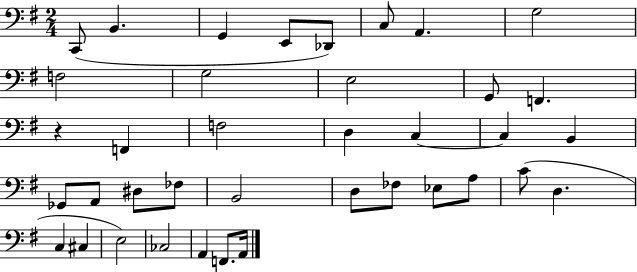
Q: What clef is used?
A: bass